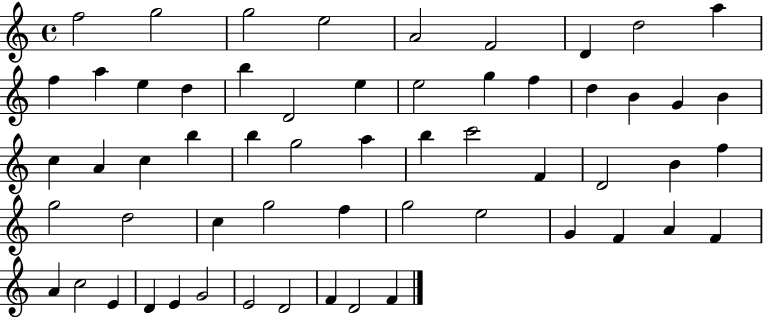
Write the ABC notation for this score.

X:1
T:
M:C
L:1/8
K:C
f4 g4 | g4 e4 | A4 F4 | D2 d4 a2 |
f2 a2 e2 d2 | b2 D4 e2 | e4 g2 f2 | d2 B2 G2 B2 |
c2 A2 c2 b2 | b2 g4 a2 | b2 c'4 F2 | D4 B2 f2 |
g4 d4 | c2 g4 f2 | g4 e4 | G2 F2 A2 F2 |
A2 c4 E2 | D2 E2 G4 | E4 D4 | F2 D4 F2 |]